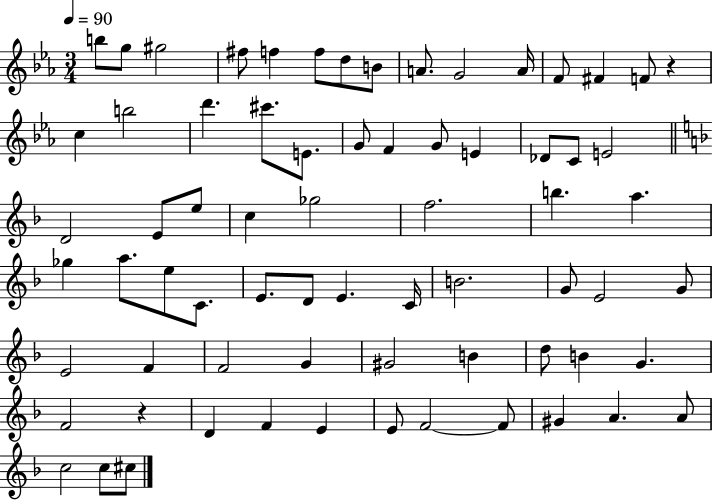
X:1
T:
M:3/4
L:1/8
Q:1/4=90
K:Eb
=b g ^g4 | ^f =f2 =f d =B | =A3/2 G4 =A/2 | F ^F2 =F z2 |
c2 =b4 | d'3 ^c'3/2 =E3/2 | G F2 G =E2 | _D C =E4 ||
K:Dm
D4 E e | c2 _g4 | f6 | =b3 a3 |
_g2 a3/2 e C3/2 | E3/2 D E3 C/2 | =B6 | G E4 G |
E4 F2 | F4 G2 | ^G4 =B2 | d =B2 G3 |
F4 z2 | D2 F2 E2 | E F4- F | ^G2 A3 A |
c4 c ^c |]